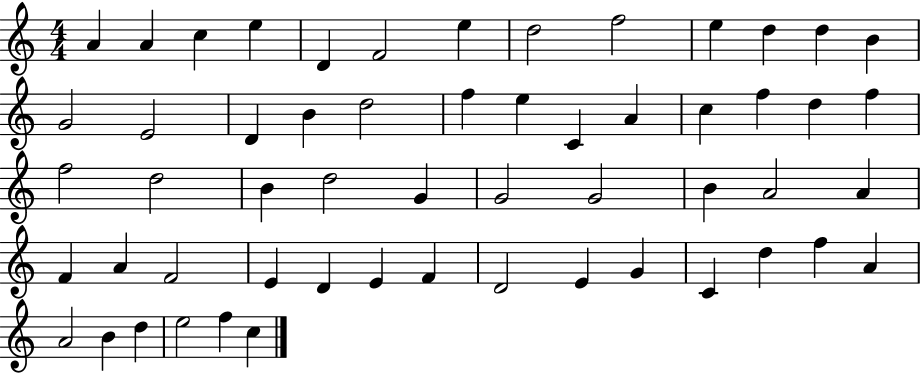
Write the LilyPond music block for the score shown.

{
  \clef treble
  \numericTimeSignature
  \time 4/4
  \key c \major
  a'4 a'4 c''4 e''4 | d'4 f'2 e''4 | d''2 f''2 | e''4 d''4 d''4 b'4 | \break g'2 e'2 | d'4 b'4 d''2 | f''4 e''4 c'4 a'4 | c''4 f''4 d''4 f''4 | \break f''2 d''2 | b'4 d''2 g'4 | g'2 g'2 | b'4 a'2 a'4 | \break f'4 a'4 f'2 | e'4 d'4 e'4 f'4 | d'2 e'4 g'4 | c'4 d''4 f''4 a'4 | \break a'2 b'4 d''4 | e''2 f''4 c''4 | \bar "|."
}